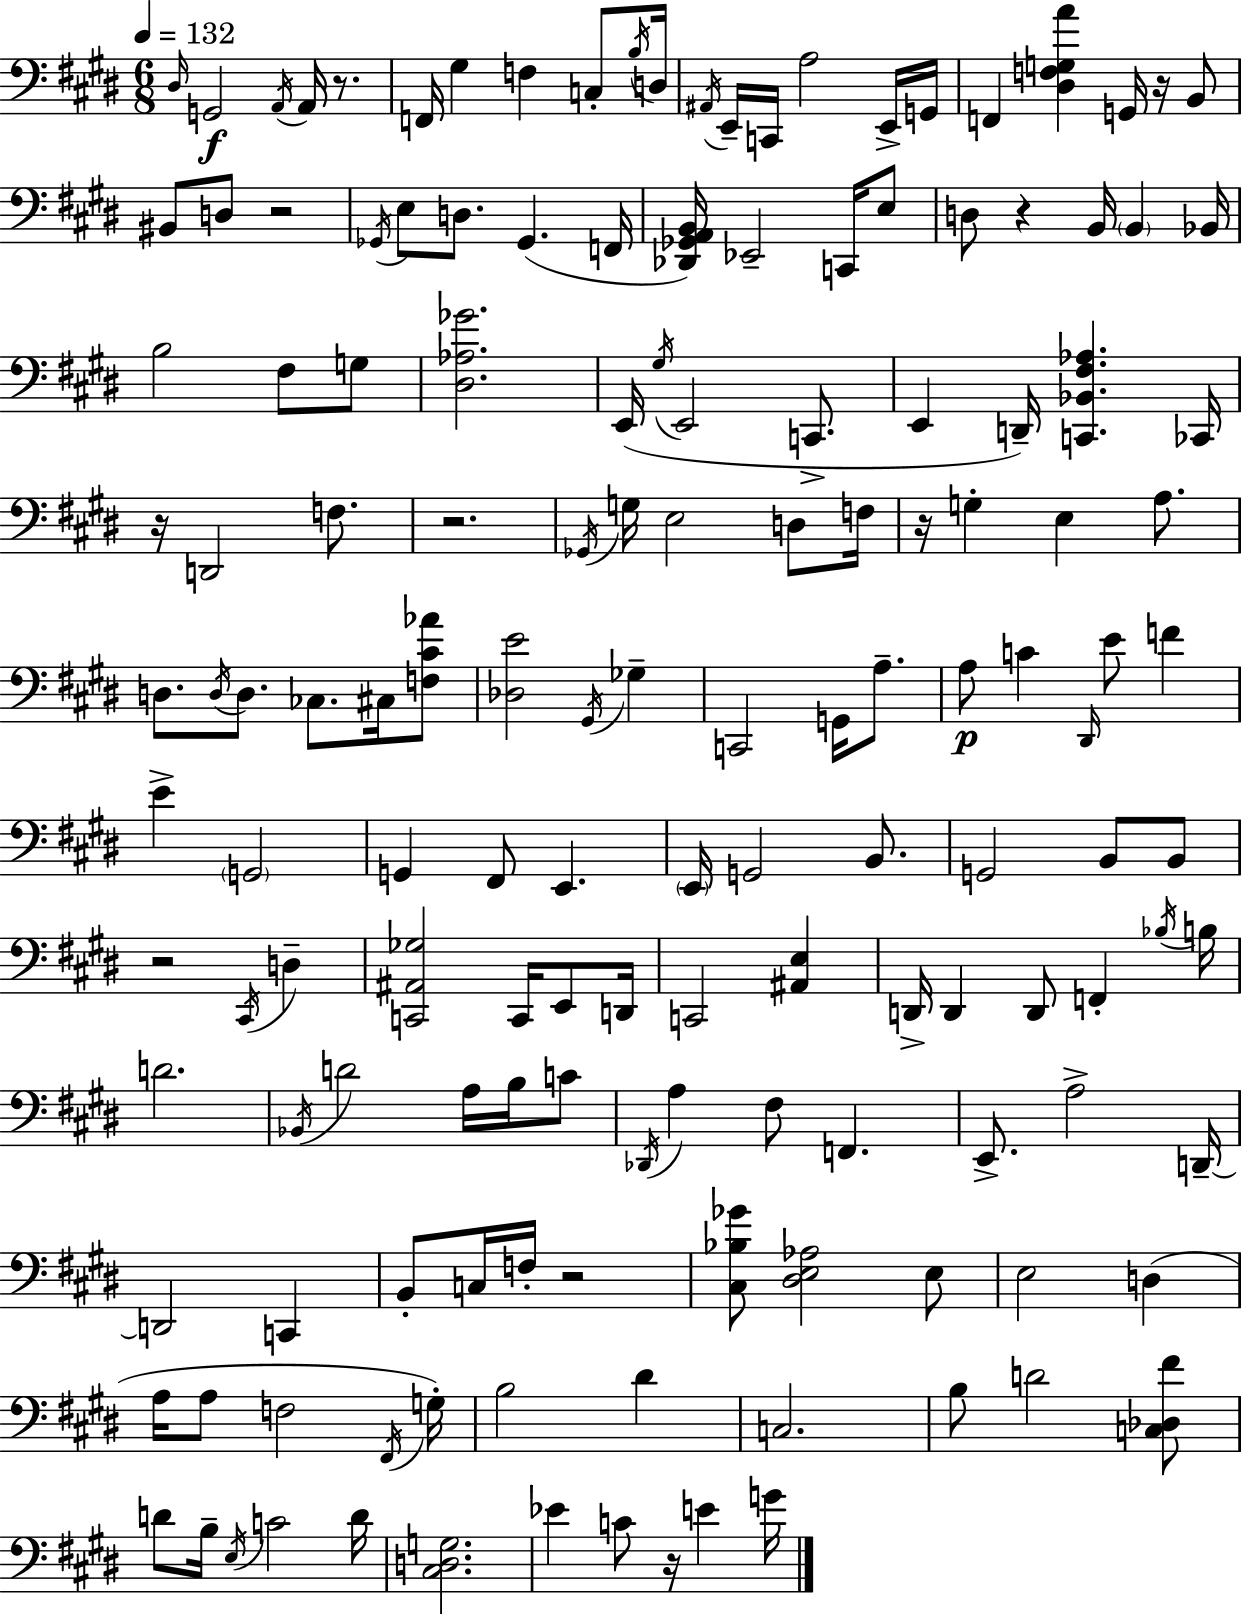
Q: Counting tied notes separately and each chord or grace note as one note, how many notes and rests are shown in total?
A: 153